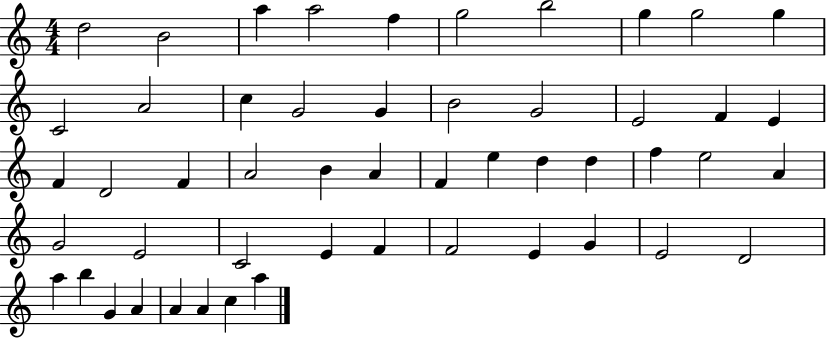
D5/h B4/h A5/q A5/h F5/q G5/h B5/h G5/q G5/h G5/q C4/h A4/h C5/q G4/h G4/q B4/h G4/h E4/h F4/q E4/q F4/q D4/h F4/q A4/h B4/q A4/q F4/q E5/q D5/q D5/q F5/q E5/h A4/q G4/h E4/h C4/h E4/q F4/q F4/h E4/q G4/q E4/h D4/h A5/q B5/q G4/q A4/q A4/q A4/q C5/q A5/q